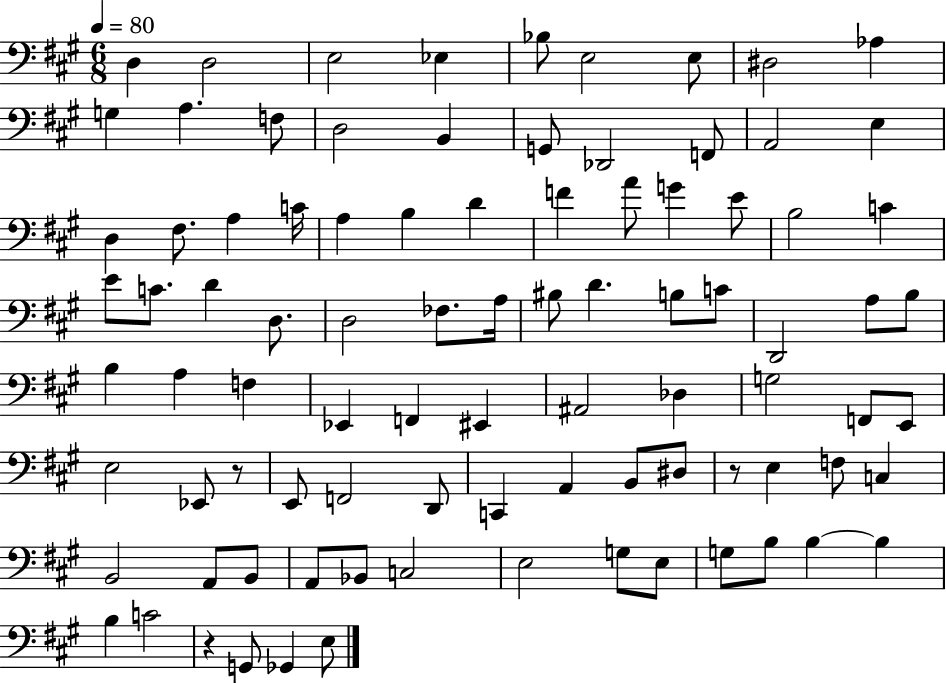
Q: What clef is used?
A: bass